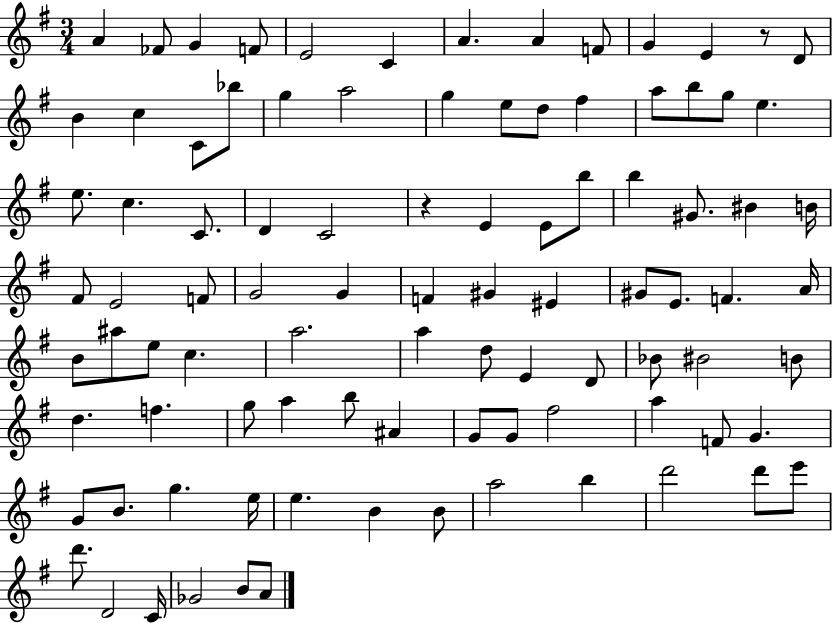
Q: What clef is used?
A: treble